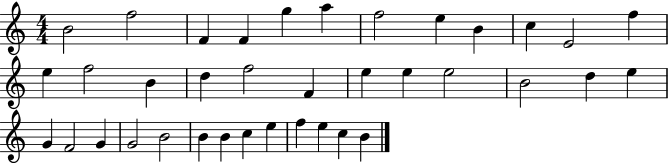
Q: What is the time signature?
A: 4/4